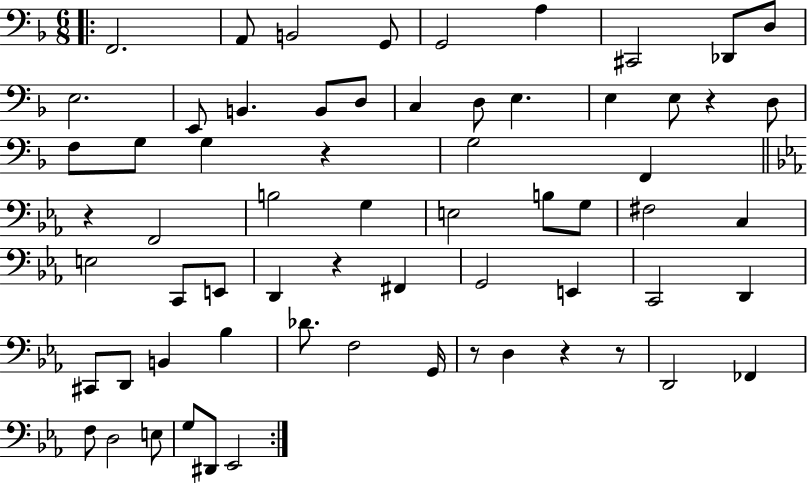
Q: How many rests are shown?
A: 7